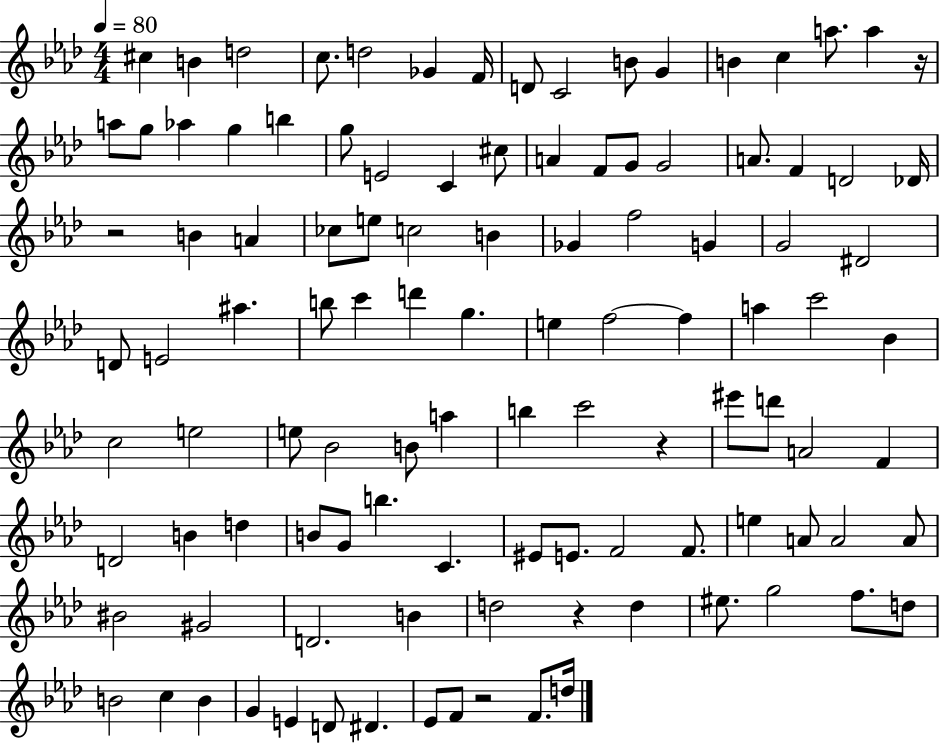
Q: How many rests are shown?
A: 5